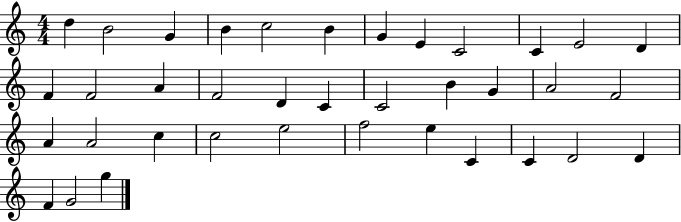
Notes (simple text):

D5/q B4/h G4/q B4/q C5/h B4/q G4/q E4/q C4/h C4/q E4/h D4/q F4/q F4/h A4/q F4/h D4/q C4/q C4/h B4/q G4/q A4/h F4/h A4/q A4/h C5/q C5/h E5/h F5/h E5/q C4/q C4/q D4/h D4/q F4/q G4/h G5/q